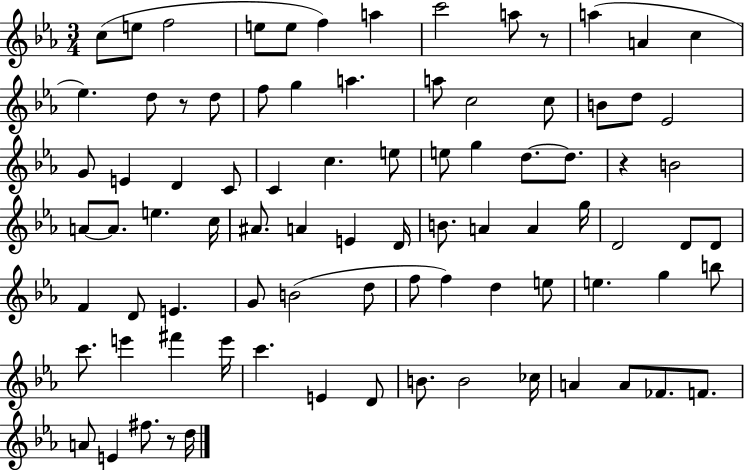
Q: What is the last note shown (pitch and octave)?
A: D5